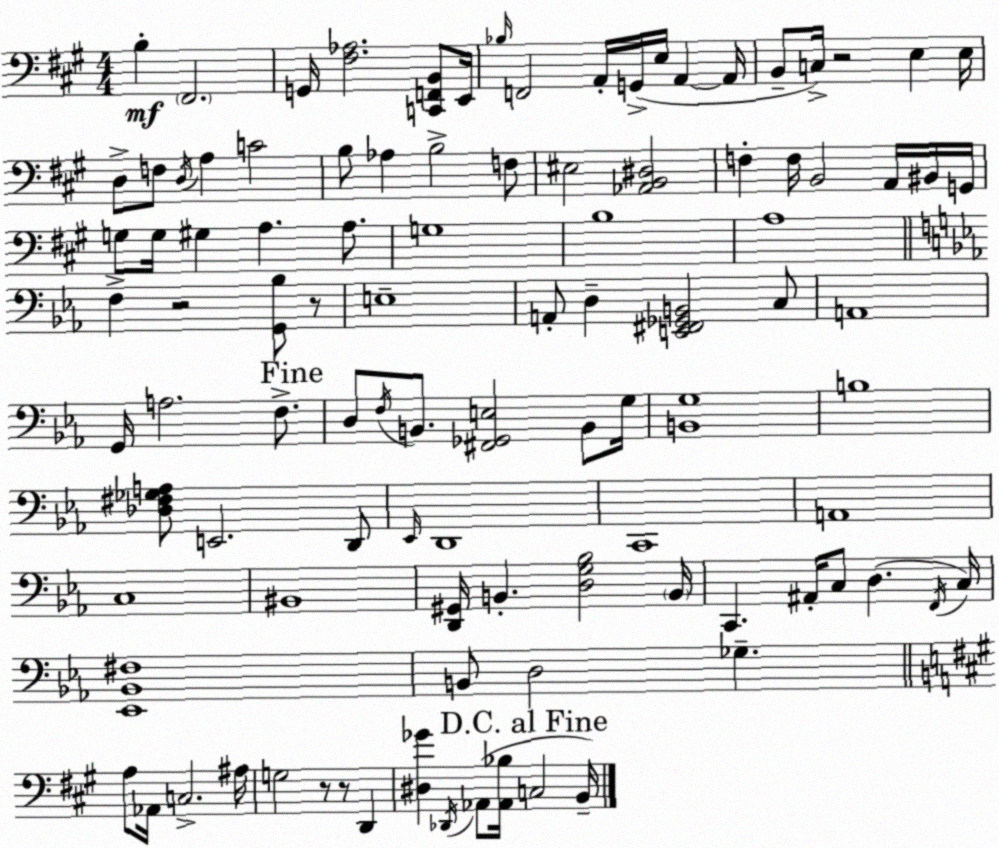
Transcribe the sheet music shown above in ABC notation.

X:1
T:
M:4/4
L:1/8
K:A clef=bass
!mf!.B,2 F,,6 | =G,,/2 [F,_A,]6 [=C,,=F,,B,,] E,,/2 | {_B,/2} =F,,4 .A,,/2 (!accent!=G,,/2 E,/2 A,,2- A,,/2 | !tenuto!B,, !accent!=C,/2) z4 E,2 E,/2 |
!accent!D, =F, {/D,/2} A,2 =C4 | B, _A,2 !accent!B,4 =F, | ^E,4 [_A,,B,,^D,]4 | .=F,2 =F,/2 B,,4 A,,/2 ^B,,/2 =G,,/2 |
=G, =G,/2 ^G,2 A,3 A,3/2 | =G,8 | B,8 | A,8 ||
K:Cm clef=bass
!accent!F,2 z4 [G,,B,] z | !tenuto!=E,8 | .=A,, !tenuto!D,2 [=E,,^F,,_G,,=B,,]4 C, | =A,,8 |
G,,/2 =A,6 !accent!F,3/2 "^Fine"| D, {/F,/2} =B,,3/2 [^F,,_G,,=E,]4 =B,, =G,/2 | [=B,,G,]8 | =B,8 |
[_D,^F,_G,=A,] =E,,6 =D,, | {E,,/2} D,,8 | C,,8 | =A,,8 |
C,8 | ^B,,8 | [D,,^G,,]/2 .=B,,3 [D,=G,_B,]4 =B,,/2 | C,,3 .^A,,/2 C, (D,3 {/F,,/2} C,/2) |
[E,,B,,^F,]8 | =B,, D,4 !tenuto!_G,3 ||
K:A clef=bass
A, _A,,/2 !accent!=C,6 ^A,/2 | =G,4 z z D,,2 | [^D,_G]2 {/_D,,/2} (_A,, [_A,,_B,]/2 =C,4 !tenuto!=B,,/2) "^D.C. al Fine"|]